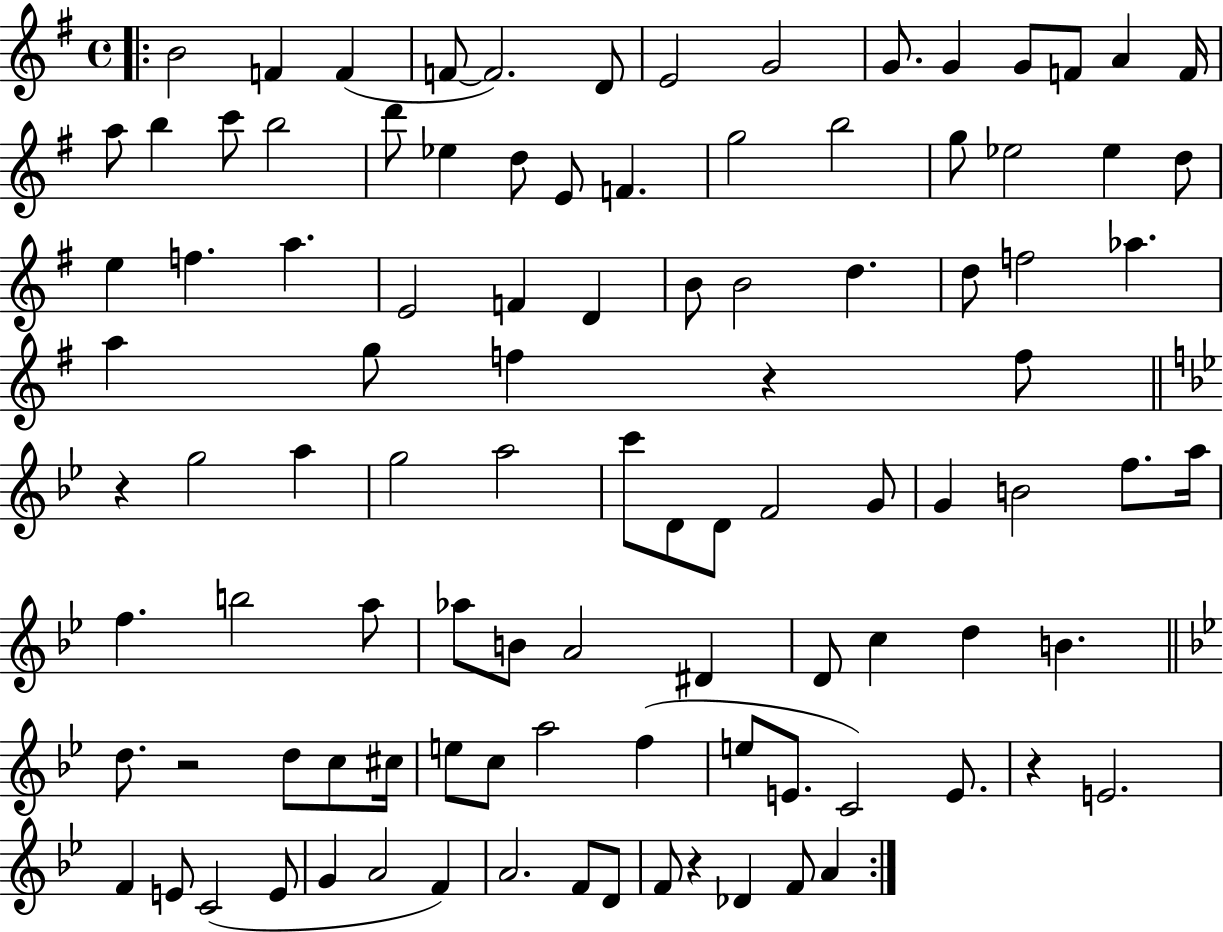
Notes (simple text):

B4/h F4/q F4/q F4/e F4/h. D4/e E4/h G4/h G4/e. G4/q G4/e F4/e A4/q F4/s A5/e B5/q C6/e B5/h D6/e Eb5/q D5/e E4/e F4/q. G5/h B5/h G5/e Eb5/h Eb5/q D5/e E5/q F5/q. A5/q. E4/h F4/q D4/q B4/e B4/h D5/q. D5/e F5/h Ab5/q. A5/q G5/e F5/q R/q F5/e R/q G5/h A5/q G5/h A5/h C6/e D4/e D4/e F4/h G4/e G4/q B4/h F5/e. A5/s F5/q. B5/h A5/e Ab5/e B4/e A4/h D#4/q D4/e C5/q D5/q B4/q. D5/e. R/h D5/e C5/e C#5/s E5/e C5/e A5/h F5/q E5/e E4/e. C4/h E4/e. R/q E4/h. F4/q E4/e C4/h E4/e G4/q A4/h F4/q A4/h. F4/e D4/e F4/e R/q Db4/q F4/e A4/q